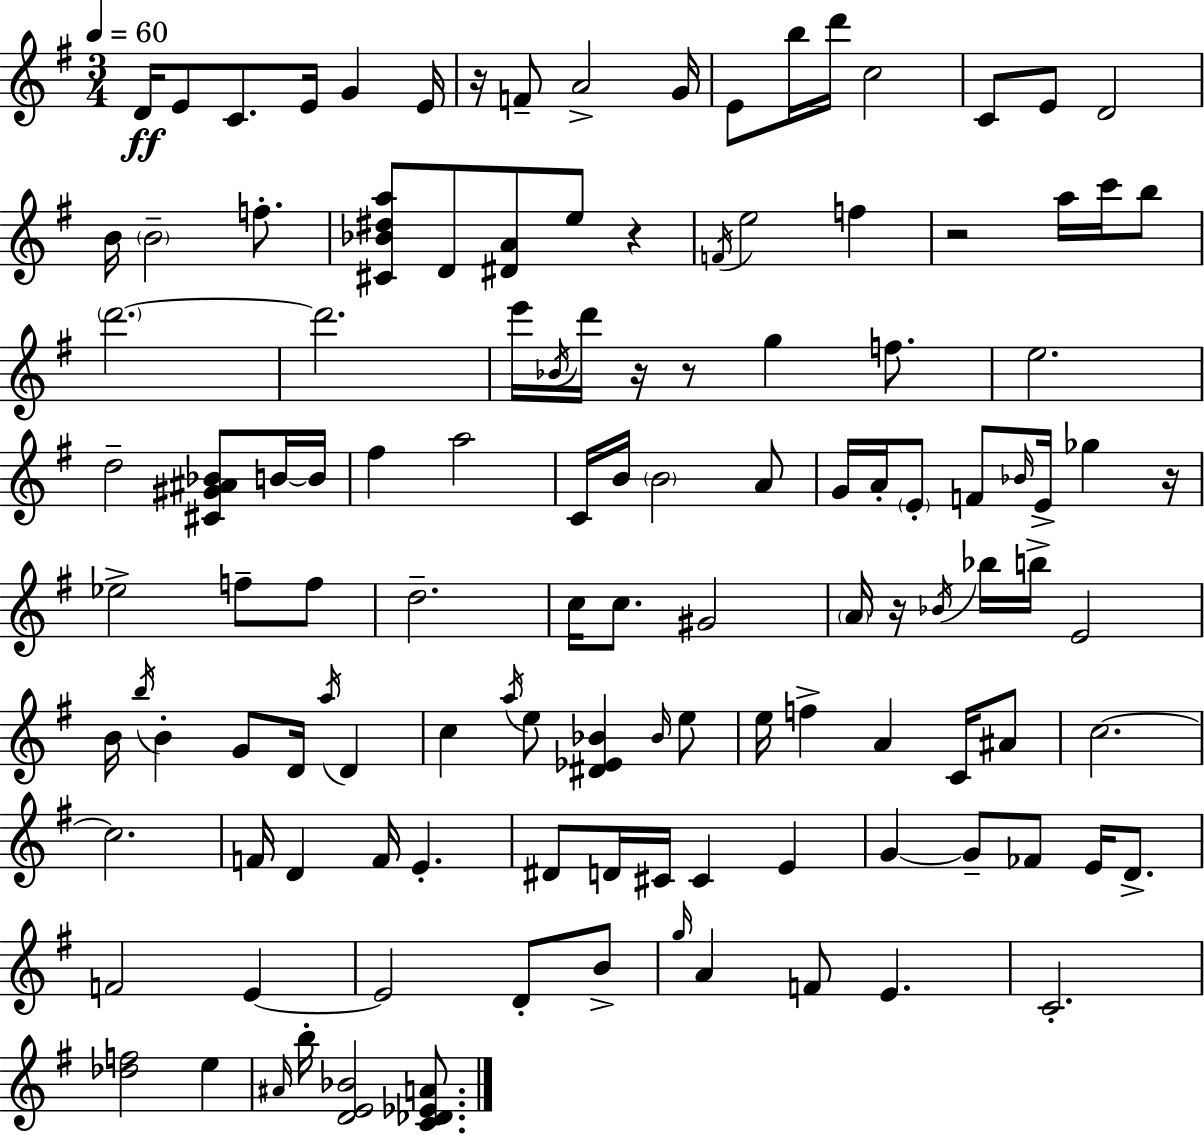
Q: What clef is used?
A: treble